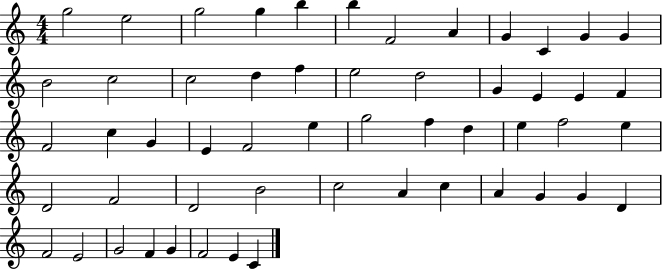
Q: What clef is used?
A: treble